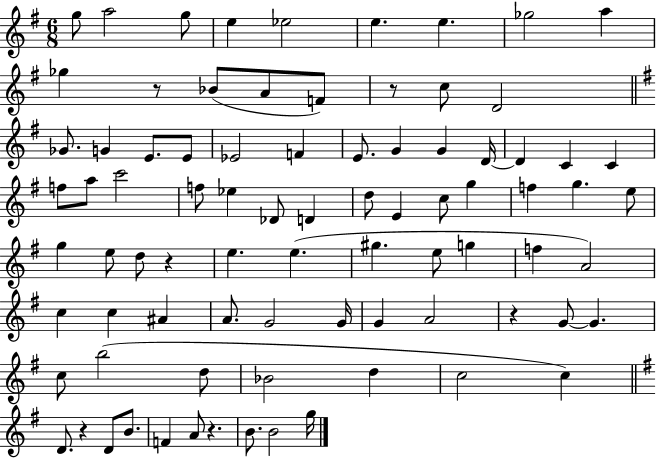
X:1
T:
M:6/8
L:1/8
K:G
g a4 g | e2 _e4 | e3 e3 | _g4 a2 |
_g2 z (_B A =F) | z c D4 ||
K:Em
_G3/2 =G2 E3/2 E | _E4 =F2 | E3/2 G2 G2 D/2- | D2 C2 C2 |
=f a c'4 | =f _e2 _D =D2 | d E2 c g2 | =f2 g3 e |
g2 e d z2 | e3 (e3 | ^g3 e =g2 | =f2 A4) |
c2 c2 ^A2 | A3/2 G4 G/2 | G2 A4 | z2 G- G3 |
c (b4 d | _B4 d2 | c4 c2) ||
K:G
D3/2 z2 D B3/2 | =F2 A z3 | B3/2 B4 g/2 |]